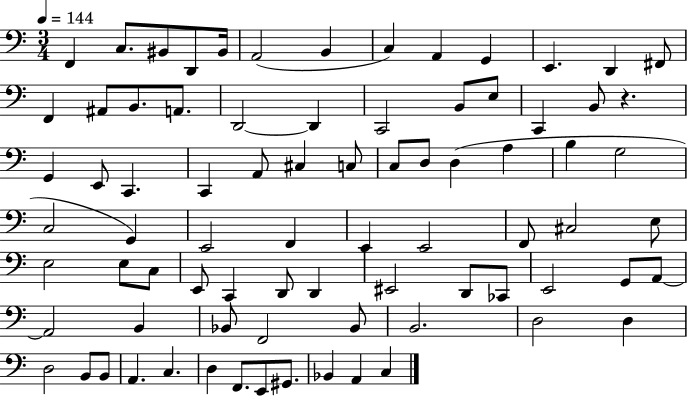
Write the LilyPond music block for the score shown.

{
  \clef bass
  \numericTimeSignature
  \time 3/4
  \key c \major
  \tempo 4 = 144
  f,4 c8. bis,8 d,8 bis,16 | a,2( b,4 | c4) a,4 g,4 | e,4. d,4 fis,8 | \break f,4 ais,8 b,8. a,8. | d,2~ d,4 | c,2 b,8 e8 | c,4 b,8 r4. | \break g,4 e,8 c,4. | c,4 a,8 cis4 c8 | c8 d8 d4( a4 | b4 g2 | \break c2 g,4) | e,2 f,4 | e,4 e,2 | f,8 cis2 e8 | \break e2 e8 c8 | e,8 c,4 d,8 d,4 | eis,2 d,8 ces,8 | e,2 g,8 a,8~ | \break a,2 b,4 | bes,8 f,2 bes,8 | b,2. | d2 d4 | \break d2 b,8 b,8 | a,4. c4. | d4 f,8. e,8 gis,8. | bes,4 a,4 c4 | \break \bar "|."
}